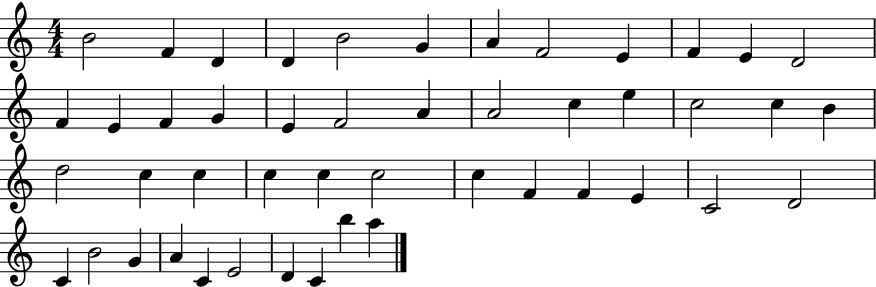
{
  \clef treble
  \numericTimeSignature
  \time 4/4
  \key c \major
  b'2 f'4 d'4 | d'4 b'2 g'4 | a'4 f'2 e'4 | f'4 e'4 d'2 | \break f'4 e'4 f'4 g'4 | e'4 f'2 a'4 | a'2 c''4 e''4 | c''2 c''4 b'4 | \break d''2 c''4 c''4 | c''4 c''4 c''2 | c''4 f'4 f'4 e'4 | c'2 d'2 | \break c'4 b'2 g'4 | a'4 c'4 e'2 | d'4 c'4 b''4 a''4 | \bar "|."
}